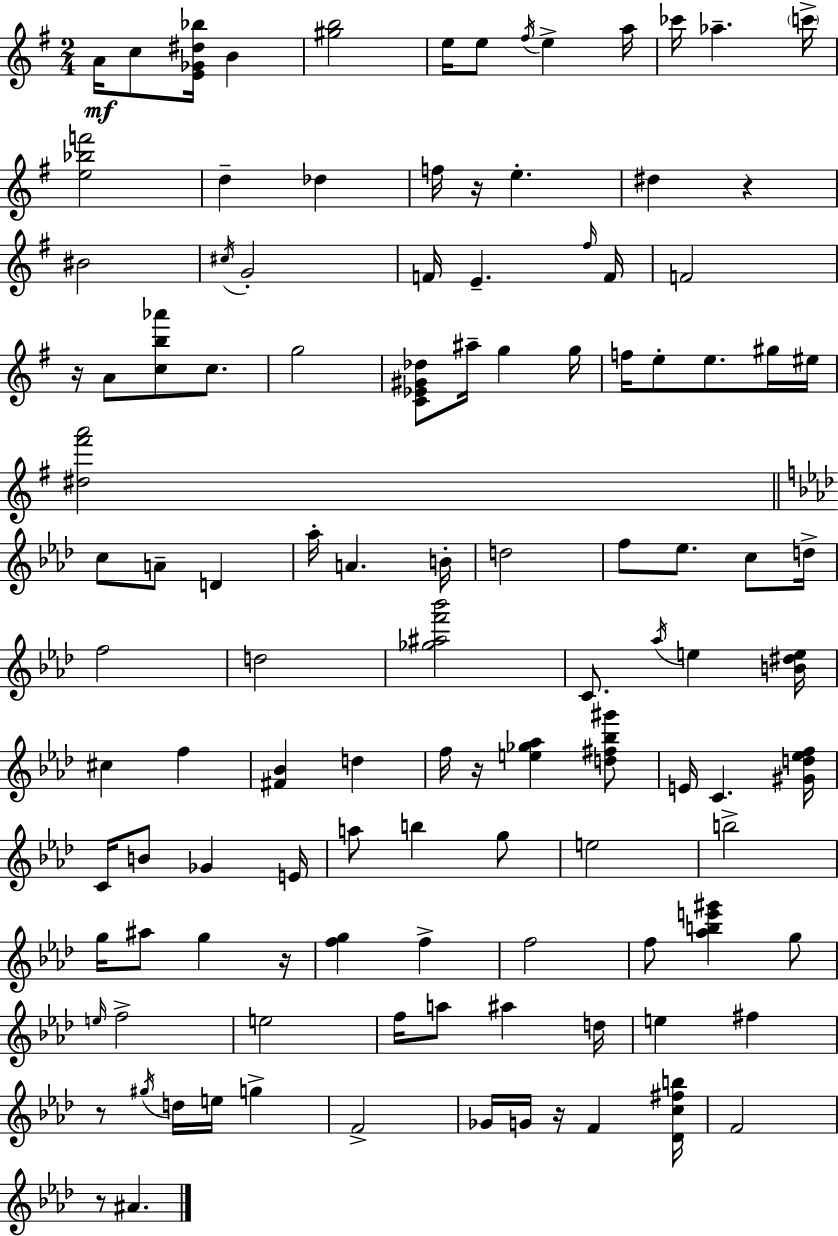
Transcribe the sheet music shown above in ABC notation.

X:1
T:
M:2/4
L:1/8
K:Em
!mf!A/2 c [E_G^d_b]/2 =B2 | [^gb]4 | e/2 e {/f/2} !accent!e2 a/2 | _c'/2 !tenuto!_a3 !accent!=c'/2 |
[e_b=f']4 | !tenuto!d2 _d2 | =f/2 z/2 .e3 | ^d2 z2 |
^B4 | {/^c/2} .G4 | =F/2 !tenuto!E3 {^f/2} =F/2 | =F4 |
z/2 A [cb_a'] c3/2 | g4 | [C_E^G_d] !tenuto!^a/2 =g2 =g/2 | =f/2 .e e3/2 ^g/2 ^e/2 |
[^df'a']4 ||
K:Fm
c !tenuto!=A =D2 | .a/2 =A3 .=B/2 | =d4 | f e3/2 c !accent!=d/2 |
f4 | =d4 | [_g^af'b']4 | C3/2 {/a/2} =e2 [=B^d=e]/2 |
^c2 f2 | [^FB]2 =d2 | f/2 z/2 [=e_ga]2 [=d^fb^g'] | =E/2 C3 [^G=d_ef]/2 |
C/2 =B _G2 =E/2 | =a =b2 g | =e4 | !accent!=b4 |
g/2 ^a g2 z/2 | [fg]2 !accent!f2 | f4 | f [a=b=e'^g']2 =g |
{=e/2} !accent!f4 | =e4 | f/2 =a ^a2 =d/2 | =e2 ^f2 |
z {/^g/2} =d/2 =e/2 !accent!=g2 | !accent!F4 | _G/2 =G/2 z/2 F2 [Dc^f=b]/2 | F4 |
z ^A3 |]